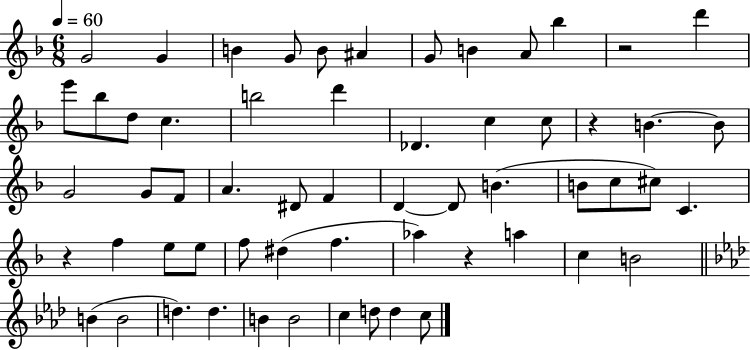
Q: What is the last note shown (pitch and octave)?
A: C5